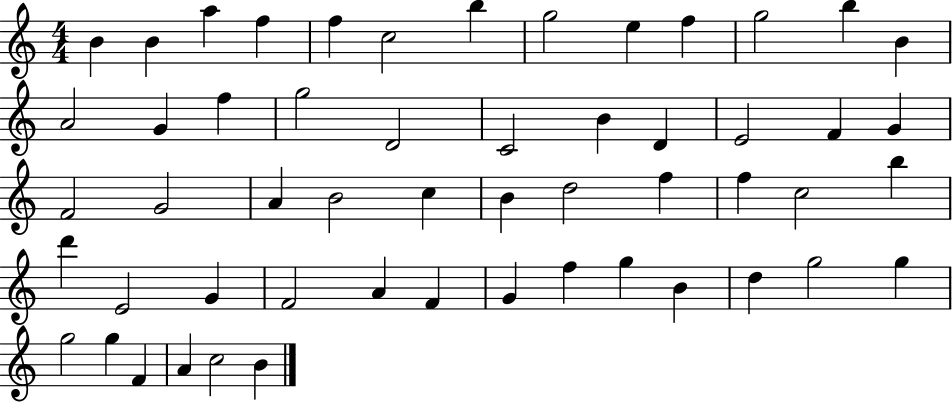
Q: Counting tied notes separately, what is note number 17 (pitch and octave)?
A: G5